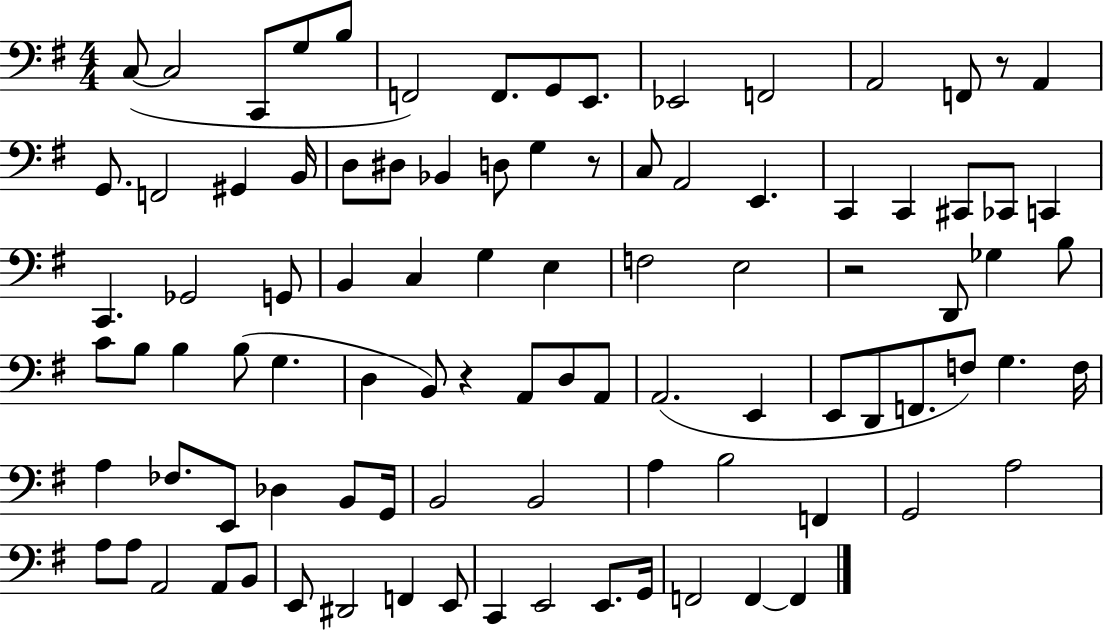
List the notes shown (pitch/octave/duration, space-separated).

C3/e C3/h C2/e G3/e B3/e F2/h F2/e. G2/e E2/e. Eb2/h F2/h A2/h F2/e R/e A2/q G2/e. F2/h G#2/q B2/s D3/e D#3/e Bb2/q D3/e G3/q R/e C3/e A2/h E2/q. C2/q C2/q C#2/e Cb2/e C2/q C2/q. Gb2/h G2/e B2/q C3/q G3/q E3/q F3/h E3/h R/h D2/e Gb3/q B3/e C4/e B3/e B3/q B3/e G3/q. D3/q B2/e R/q A2/e D3/e A2/e A2/h. E2/q E2/e D2/e F2/e. F3/e G3/q. F3/s A3/q Fb3/e. E2/e Db3/q B2/e G2/s B2/h B2/h A3/q B3/h F2/q G2/h A3/h A3/e A3/e A2/h A2/e B2/e E2/e D#2/h F2/q E2/e C2/q E2/h E2/e. G2/s F2/h F2/q F2/q